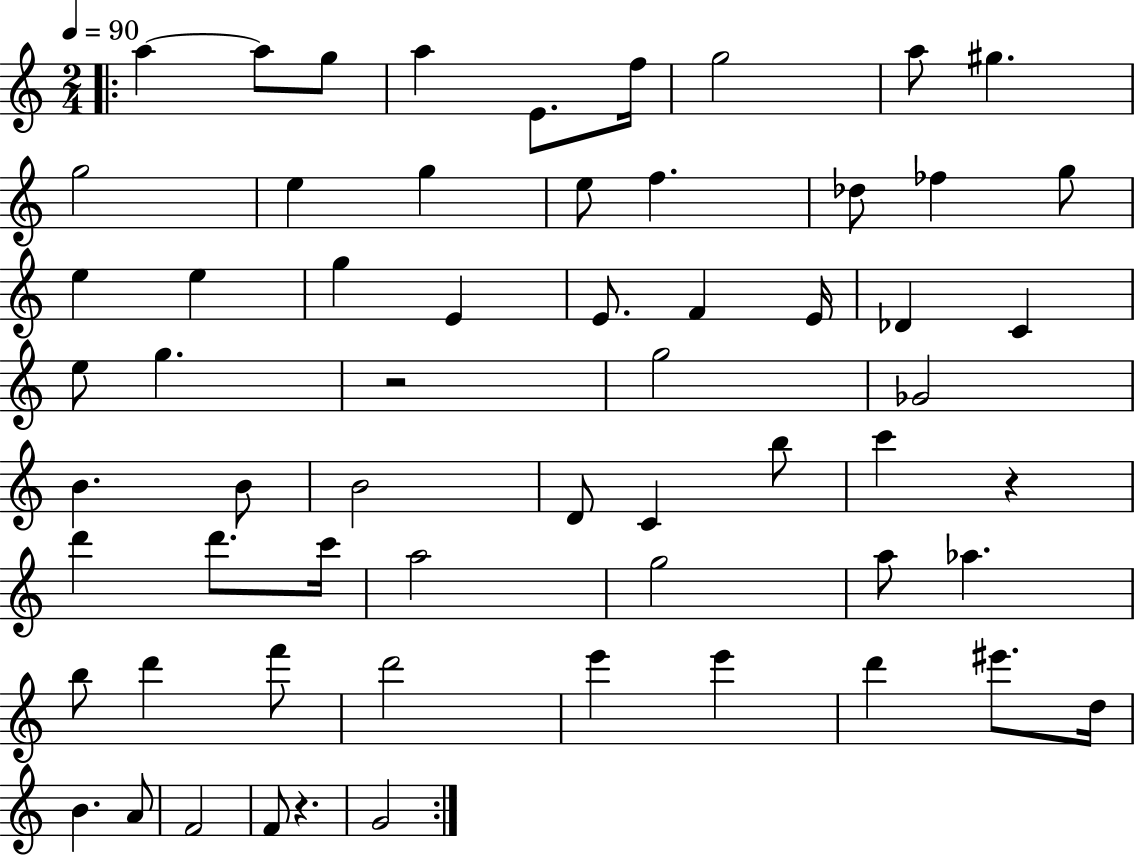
A5/q A5/e G5/e A5/q E4/e. F5/s G5/h A5/e G#5/q. G5/h E5/q G5/q E5/e F5/q. Db5/e Fb5/q G5/e E5/q E5/q G5/q E4/q E4/e. F4/q E4/s Db4/q C4/q E5/e G5/q. R/h G5/h Gb4/h B4/q. B4/e B4/h D4/e C4/q B5/e C6/q R/q D6/q D6/e. C6/s A5/h G5/h A5/e Ab5/q. B5/e D6/q F6/e D6/h E6/q E6/q D6/q E#6/e. D5/s B4/q. A4/e F4/h F4/e R/q. G4/h